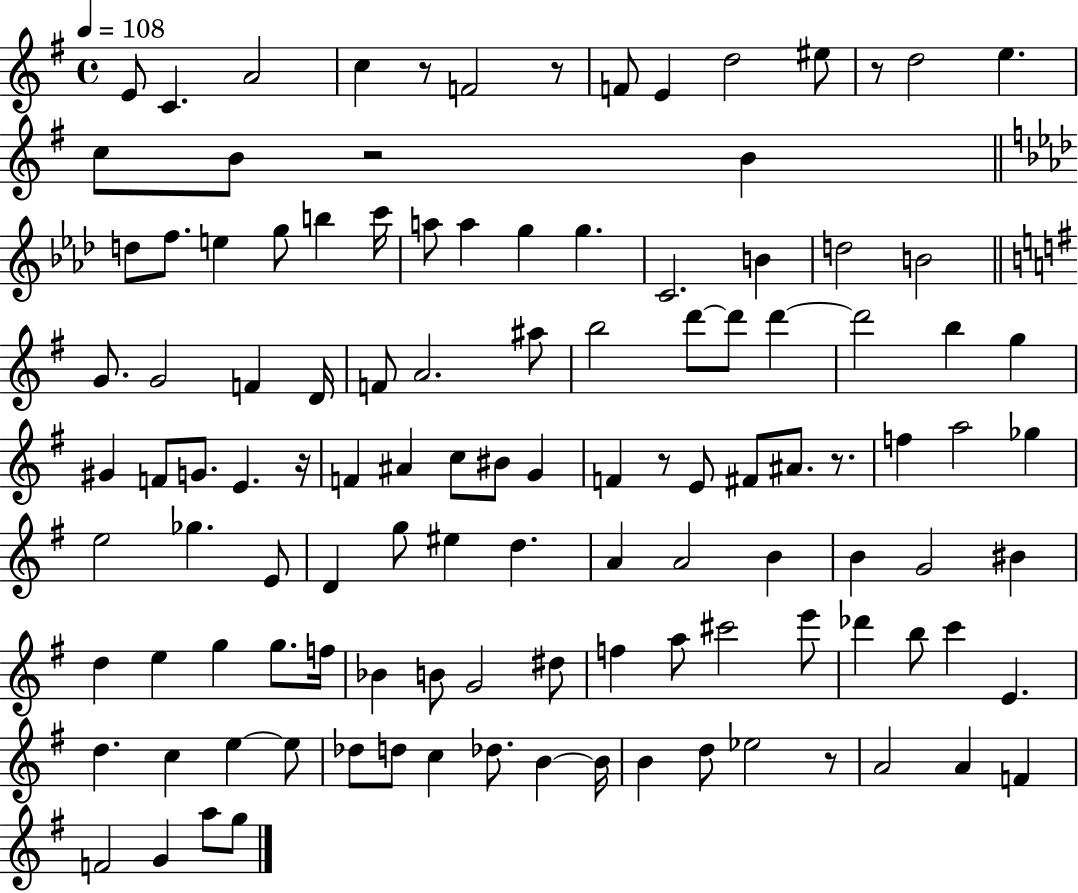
X:1
T:
M:C
L:1/8
Q:1/4=108
K:G
E C3 A4 | c2 z =F4 z | =F E2 d4 ^e | z d4 e3 |
c B z4 B2 ||
K:Fm
=d f3/2 =e2 g =b2 c'/2 | =a =a2 g2 g3 | C6 =B2 | =d4 =B4 ||
K:G
G3/2 G4 =F2 D/2 | =F A6 ^a | b4 d'- d' d'2- | d'4 b2 g2 |
^G2 =F =G3/2 E3 z/2 | =F2 ^A2 c ^B G2 | =F2 z E ^F ^A3/2 z3/2 | =f2 a4 _g2 |
e4 _g3 E | D2 g ^e2 d3 | A2 A4 B2 | B2 G4 ^B2 |
d2 e2 g2 g3/2 =f/2 | _B2 =B G4 ^d | =f2 a ^c'4 e' | _d'2 b c'2 E3 |
d3 c2 e2- e | _d =d c2 _d3/2 B2- B/2 | B2 d _e4 z | A4 A2 =F2 |
=F4 G2 a g |]